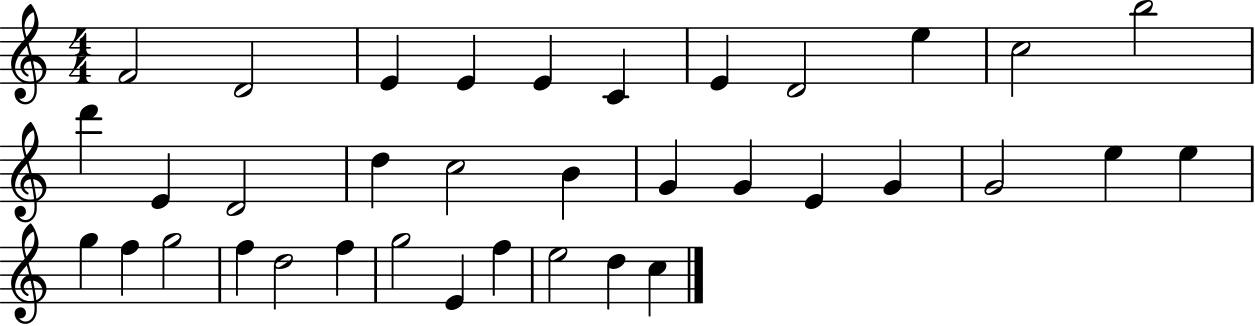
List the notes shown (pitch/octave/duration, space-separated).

F4/h D4/h E4/q E4/q E4/q C4/q E4/q D4/h E5/q C5/h B5/h D6/q E4/q D4/h D5/q C5/h B4/q G4/q G4/q E4/q G4/q G4/h E5/q E5/q G5/q F5/q G5/h F5/q D5/h F5/q G5/h E4/q F5/q E5/h D5/q C5/q